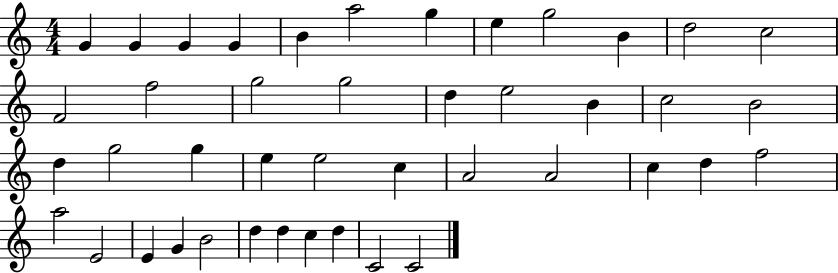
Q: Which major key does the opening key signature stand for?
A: C major